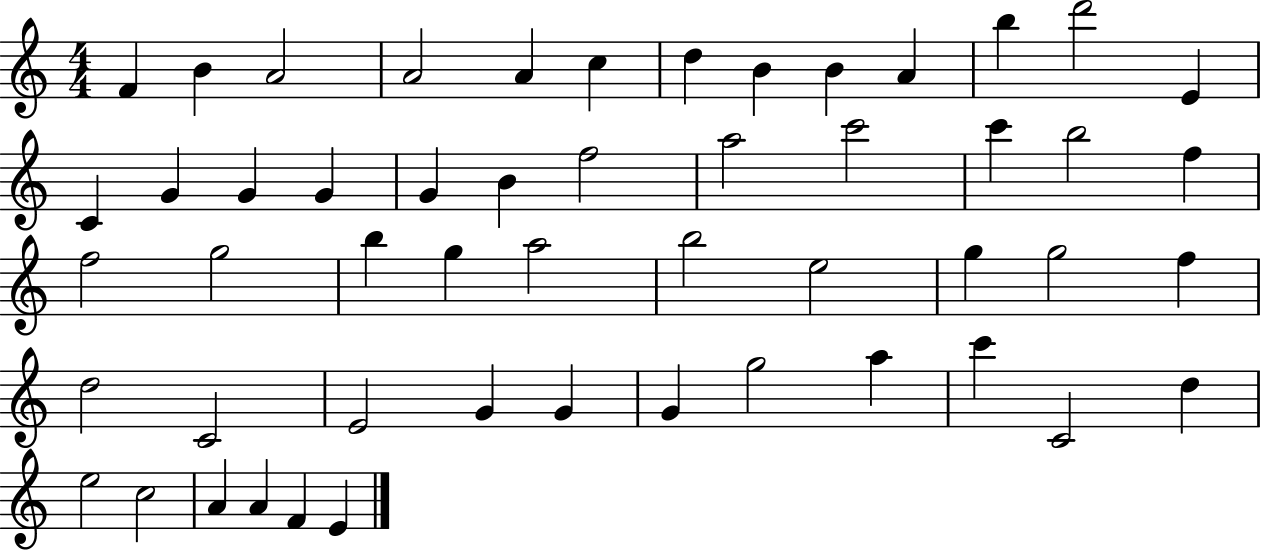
{
  \clef treble
  \numericTimeSignature
  \time 4/4
  \key c \major
  f'4 b'4 a'2 | a'2 a'4 c''4 | d''4 b'4 b'4 a'4 | b''4 d'''2 e'4 | \break c'4 g'4 g'4 g'4 | g'4 b'4 f''2 | a''2 c'''2 | c'''4 b''2 f''4 | \break f''2 g''2 | b''4 g''4 a''2 | b''2 e''2 | g''4 g''2 f''4 | \break d''2 c'2 | e'2 g'4 g'4 | g'4 g''2 a''4 | c'''4 c'2 d''4 | \break e''2 c''2 | a'4 a'4 f'4 e'4 | \bar "|."
}